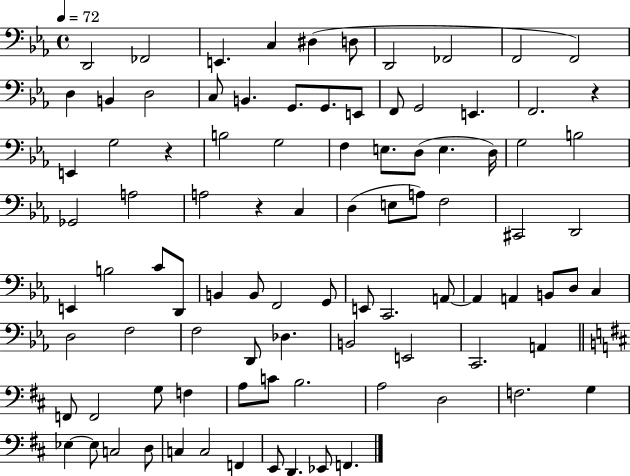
{
  \clef bass
  \time 4/4
  \defaultTimeSignature
  \key ees \major
  \tempo 4 = 72
  d,2 fes,2 | e,4. c4 dis4( d8 | d,2 fes,2 | f,2 f,2) | \break d4 b,4 d2 | c8 b,4. g,8. g,8. e,8 | f,8 g,2 e,4. | f,2. r4 | \break e,4 g2 r4 | b2 g2 | f4 e8. d8( e4. d16) | g2 b2 | \break ges,2 a2 | a2 r4 c4 | d4( e8 a8) f2 | cis,2 d,2 | \break e,4 b2 c'8 d,8 | b,4 b,8 f,2 g,8 | e,8 c,2. a,8~ | a,4 a,4 b,8 d8 c4 | \break d2 f2 | f2 d,8 des4. | b,2 e,2 | c,2. a,4 | \break \bar "||" \break \key d \major f,8 f,2 g8 f4 | a8 c'8 b2. | a2 d2 | f2. g4 | \break ees4~ ees8 c2 d8 | c4 c2 f,4 | e,8 d,4. ees,8 f,4. | \bar "|."
}